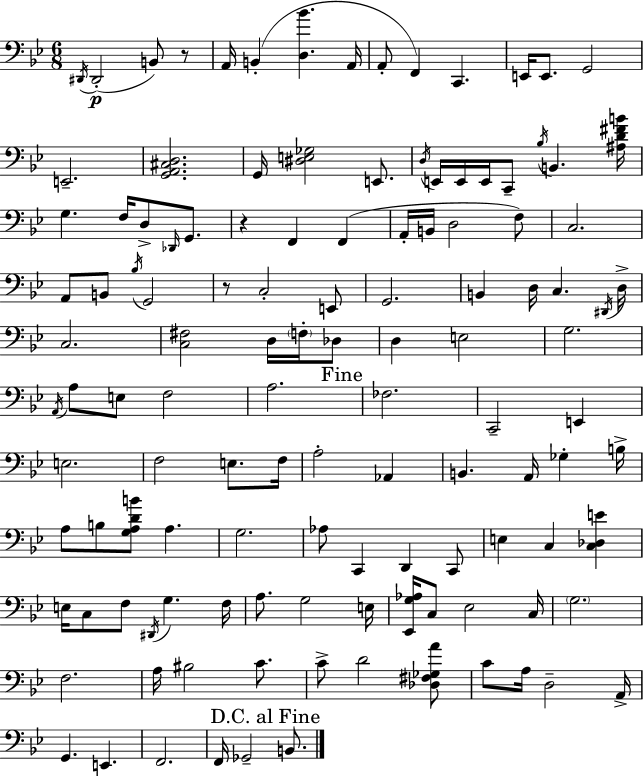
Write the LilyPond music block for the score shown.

{
  \clef bass
  \numericTimeSignature
  \time 6/8
  \key g \minor
  \acciaccatura { dis,16 }(\p dis,2-. b,8) r8 | a,16 b,4-.( <d bes'>4. a,16 | a,8-. f,4) c,4. | e,16 e,8. g,2 | \break e,2.-- | <g, a, cis d>2. | g,16 <dis e ges>2 e,8. | \acciaccatura { d16 } e,16 e,16 e,16 c,8-- \acciaccatura { bes16 } b,4. <ais d' fis' b'>16 | \break g4. f16 d8-> \grace { des,16 } g,8. | r4 f,4 f,4( | a,16-. b,16 d2 f8) | c2. | \break a,8 b,8 \acciaccatura { bes16 } g,2 | r8 c2-. e,8 | g,2. | b,4 d16 c4. \acciaccatura { dis,16 } d16-> | \break c2. | <c fis>2 d16 \parenthesize f16-. des8 | d4 e2 | g2. | \break \acciaccatura { a,16 } a8 e8 f2 | a2. | \once \override Score.RehearsalMark.break-visibility = #begin-of-line-invisible \once \override Score.RehearsalMark.self-alignment-X = #RIGHT \mark "Fine" fes2. | c,2-- e,4 | \break e2. | f2 e8. f16 | a2-. aes,4 | b,4. a,16 ges4-. b16-> | \break a8 b8 <g a d' b'>8 a4. | g2. | aes8 c,4 d,4 c,8 | e4 c4 <c des e'>4 | \break e16 c8 f8 \acciaccatura { dis,16 } g4. f16 | a8. g2 e16 | <ees, g aes>16 c8 ees2 c16 | \parenthesize g2. | \break f2. | a16 bis2 c'8. | c'8-> d'2 <des fis ges a'>8 | c'8 a16 d2-- a,16-> | \break g,4. e,4. | f,2. | f,16 ges,2-- b,8. | \once \override Score.RehearsalMark.break-visibility = #begin-of-line-invisible \once \override Score.RehearsalMark.self-alignment-X = #RIGHT \mark "D.C. al Fine" \bar "|."
}